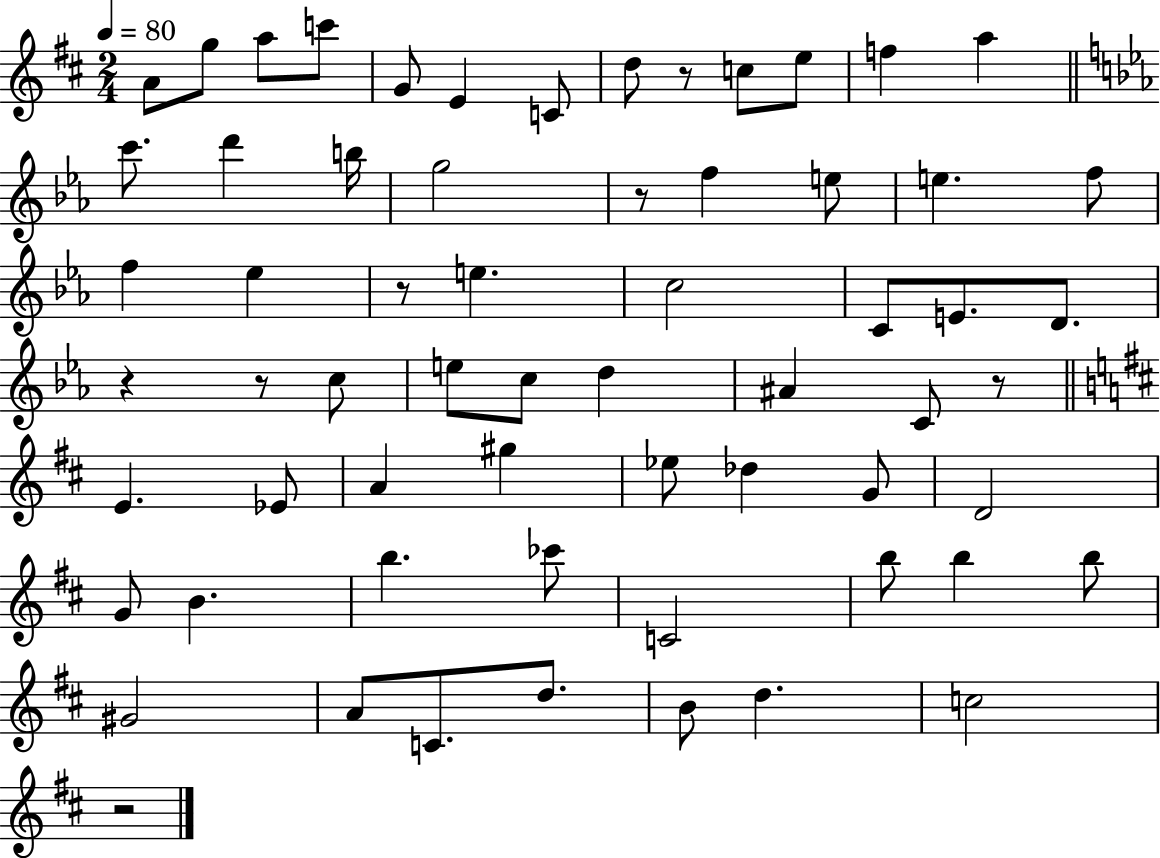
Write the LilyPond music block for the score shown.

{
  \clef treble
  \numericTimeSignature
  \time 2/4
  \key d \major
  \tempo 4 = 80
  a'8 g''8 a''8 c'''8 | g'8 e'4 c'8 | d''8 r8 c''8 e''8 | f''4 a''4 | \break \bar "||" \break \key ees \major c'''8. d'''4 b''16 | g''2 | r8 f''4 e''8 | e''4. f''8 | \break f''4 ees''4 | r8 e''4. | c''2 | c'8 e'8. d'8. | \break r4 r8 c''8 | e''8 c''8 d''4 | ais'4 c'8 r8 | \bar "||" \break \key d \major e'4. ees'8 | a'4 gis''4 | ees''8 des''4 g'8 | d'2 | \break g'8 b'4. | b''4. ces'''8 | c'2 | b''8 b''4 b''8 | \break gis'2 | a'8 c'8. d''8. | b'8 d''4. | c''2 | \break r2 | \bar "|."
}